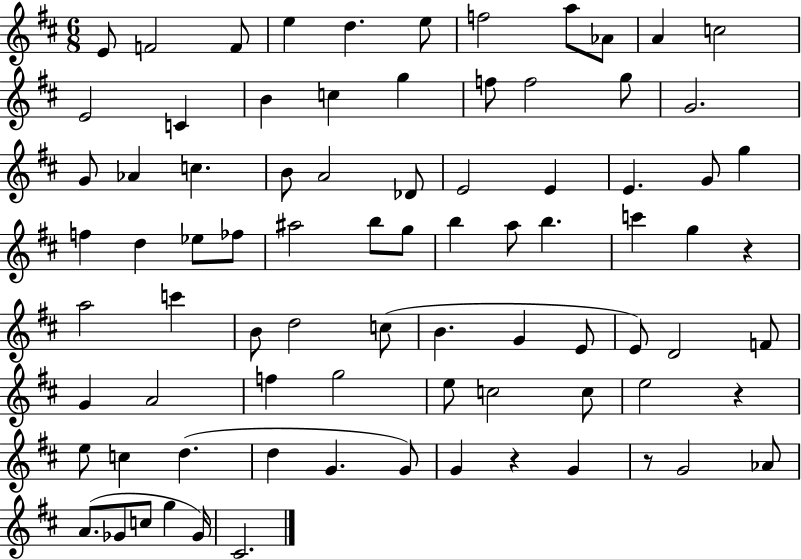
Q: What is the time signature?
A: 6/8